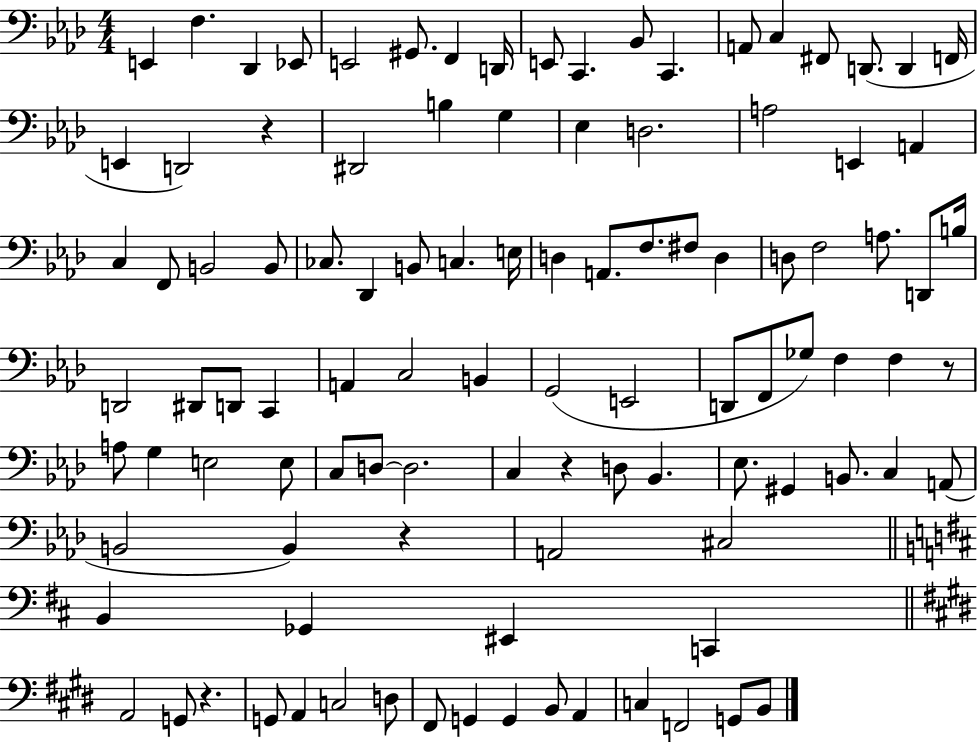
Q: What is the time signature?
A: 4/4